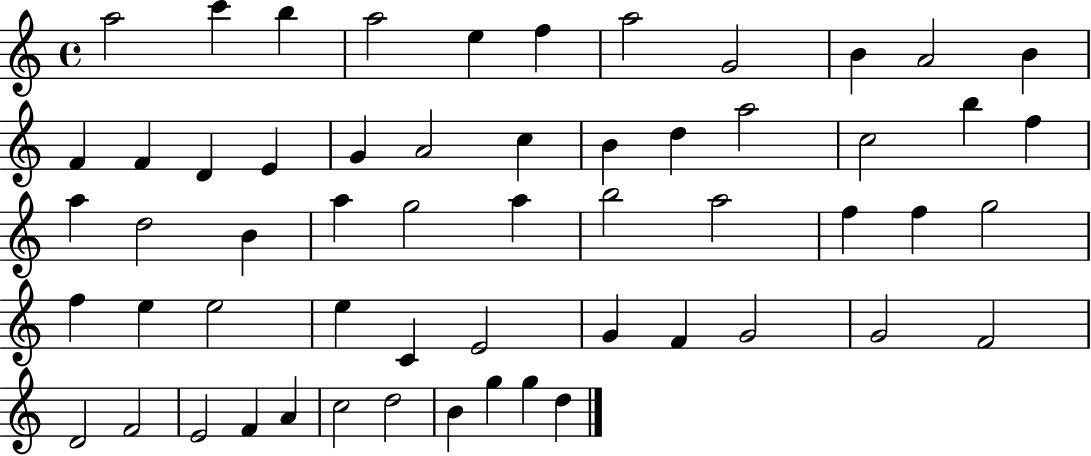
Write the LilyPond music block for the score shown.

{
  \clef treble
  \time 4/4
  \defaultTimeSignature
  \key c \major
  a''2 c'''4 b''4 | a''2 e''4 f''4 | a''2 g'2 | b'4 a'2 b'4 | \break f'4 f'4 d'4 e'4 | g'4 a'2 c''4 | b'4 d''4 a''2 | c''2 b''4 f''4 | \break a''4 d''2 b'4 | a''4 g''2 a''4 | b''2 a''2 | f''4 f''4 g''2 | \break f''4 e''4 e''2 | e''4 c'4 e'2 | g'4 f'4 g'2 | g'2 f'2 | \break d'2 f'2 | e'2 f'4 a'4 | c''2 d''2 | b'4 g''4 g''4 d''4 | \break \bar "|."
}